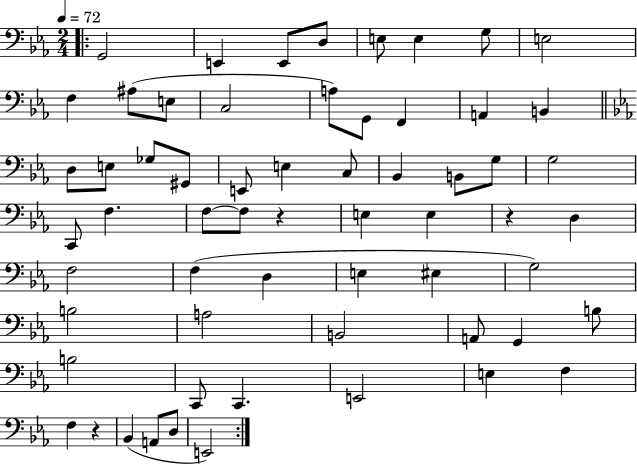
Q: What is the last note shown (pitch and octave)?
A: E2